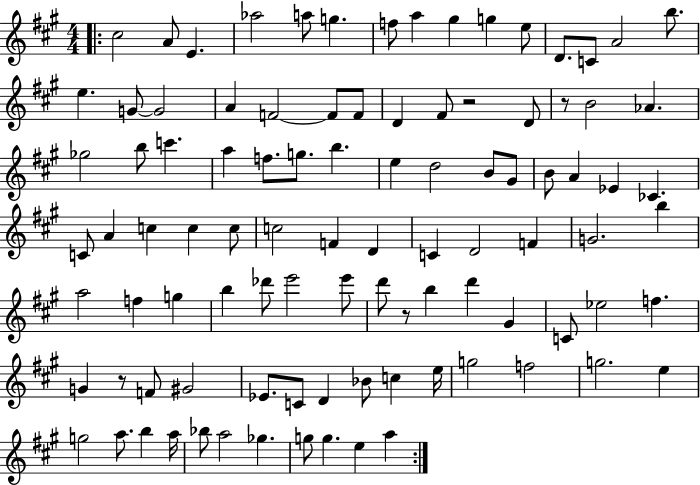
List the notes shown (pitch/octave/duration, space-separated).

C#5/h A4/e E4/q. Ab5/h A5/e G5/q. F5/e A5/q G#5/q G5/q E5/e D4/e. C4/e A4/h B5/e. E5/q. G4/e G4/h A4/q F4/h F4/e F4/e D4/q F#4/e R/h D4/e R/e B4/h Ab4/q. Gb5/h B5/e C6/q. A5/q F5/e. G5/e. B5/q. E5/q D5/h B4/e G#4/e B4/e A4/q Eb4/q Cb4/q. C4/e A4/q C5/q C5/q C5/e C5/h F4/q D4/q C4/q D4/h F4/q G4/h. B5/q A5/h F5/q G5/q B5/q Db6/e E6/h E6/e D6/e R/e B5/q D6/q G#4/q C4/e Eb5/h F5/q. G4/q R/e F4/e G#4/h Eb4/e. C4/e D4/q Bb4/e C5/q E5/s G5/h F5/h G5/h. E5/q G5/h A5/e. B5/q A5/s Bb5/e A5/h Gb5/q. G5/e G5/q. E5/q A5/q